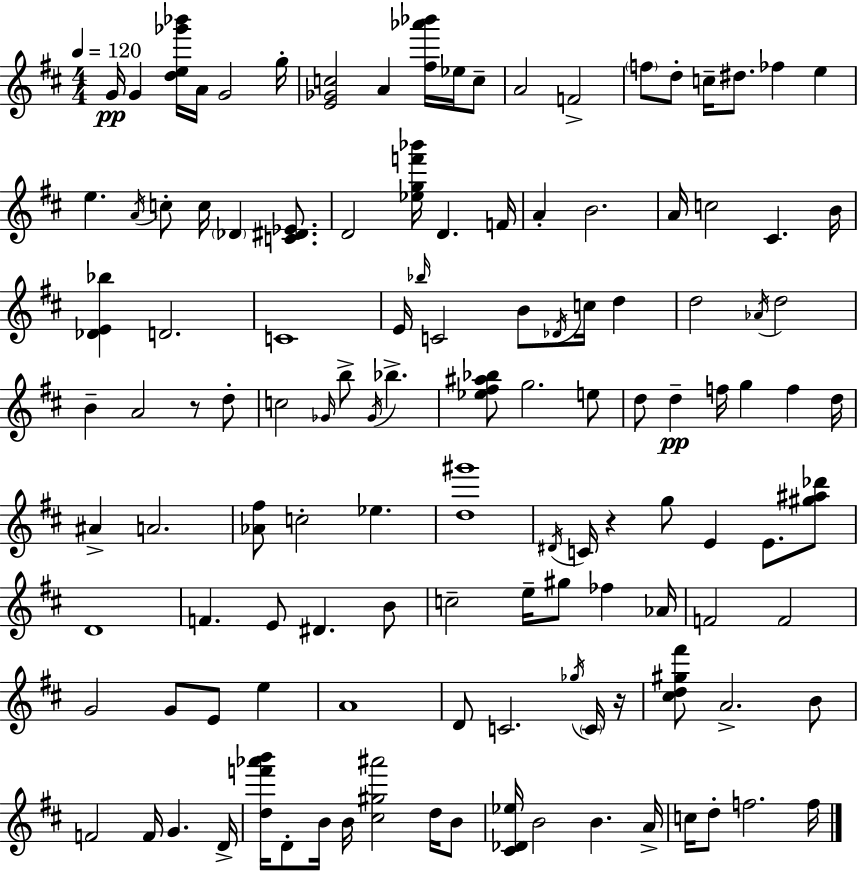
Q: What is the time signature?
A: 4/4